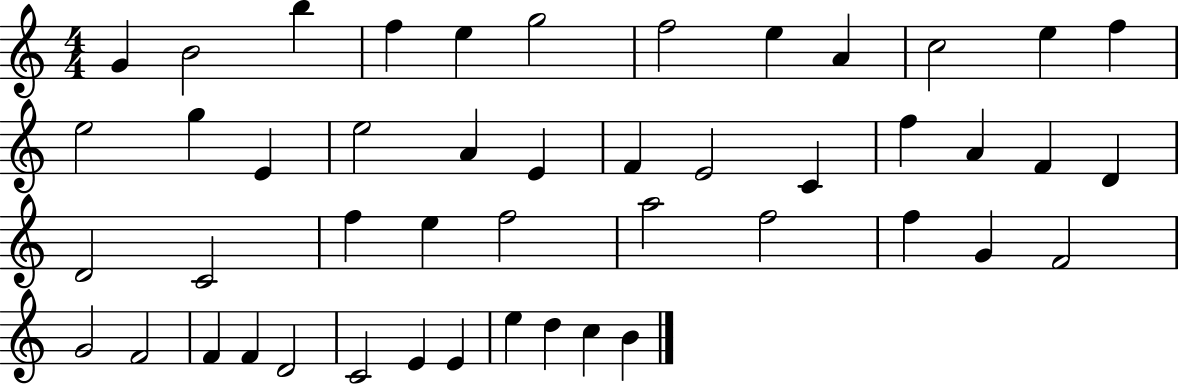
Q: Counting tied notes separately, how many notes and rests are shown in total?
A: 47